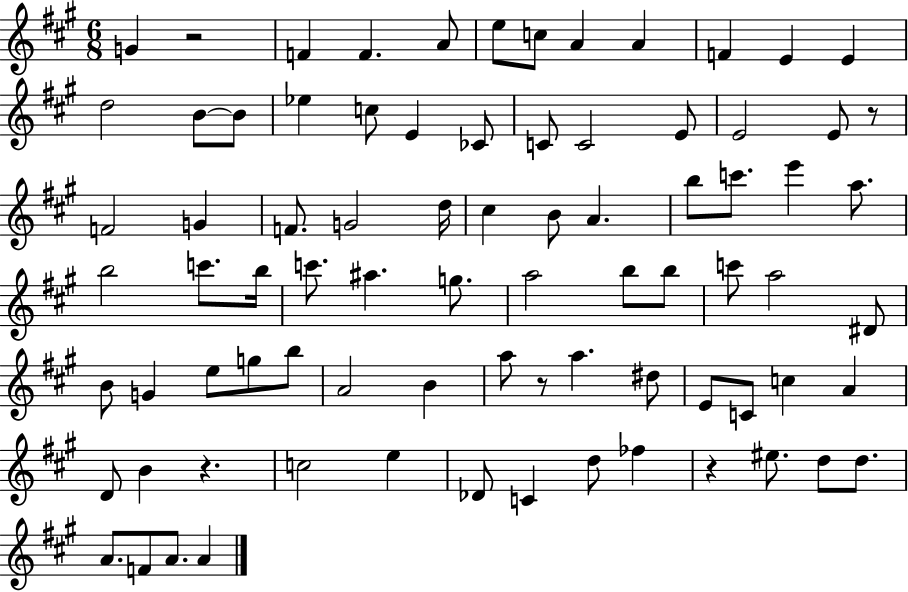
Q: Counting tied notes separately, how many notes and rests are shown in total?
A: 81